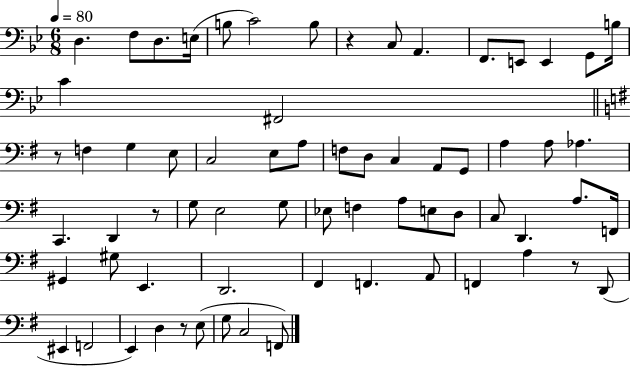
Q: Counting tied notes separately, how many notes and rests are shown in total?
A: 67